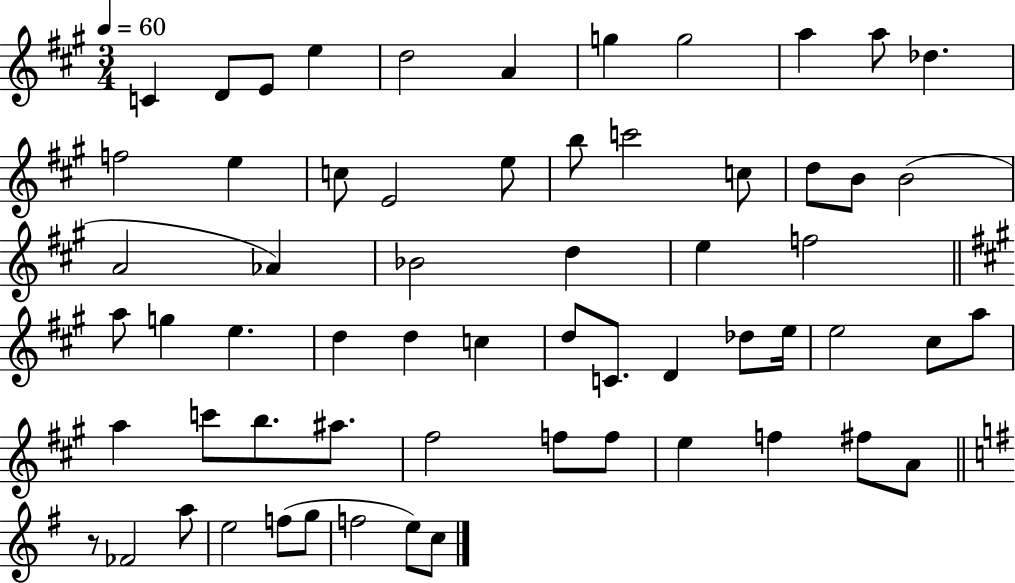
X:1
T:
M:3/4
L:1/8
Q:1/4=60
K:A
=C2 D E e2 | d4 A2 | =g2 =g4 | a2 a _d3 |
=f4 e2 | =c E4 e | b =c'4 =c | d B (B4 |
A4 _A2) | _B4 d2 | e2 =f4 ||
K:A
a =g2 e3 | d2 d2 =c2 | d =C3/2 D2 _d e/2 | e4 c a |
a2 =c' b3/2 ^a3/2 | f4 =f =f | e2 =f2 ^f A ||
K:G
z _F4 a | e4 (=f g | =f4 e) c |]